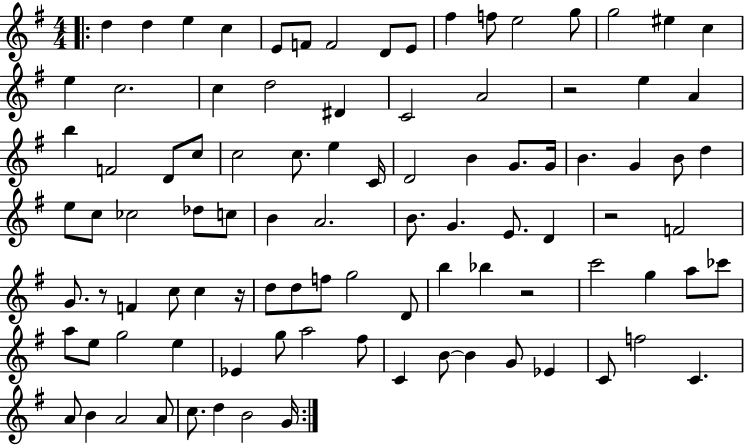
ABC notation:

X:1
T:
M:4/4
L:1/8
K:G
|: d2 d2 e2 c2 | E =F =F4 D E | f2 =f e4 g | g4 ^e2 c2 |
e2 c6 | c2 d4 ^D2 | C4 A4 | z4 e2 A2 |
b2 =F4 D c | c4 c3/2 e2 C/2 | D4 B2 G3/2 G/2 | B3 G2 B d2 |
e c _c4 _d =c | B2 A6 | B3/2 G3 E3/2 D2 | z4 =F4 |
G3/2 z =F2 c c2 z/2 | d d =f g4 D | b2 _b2 z4 | c'4 g2 a _c' |
a e g4 e2 | _E2 g a4 f | C2 B- B2 G _E2 | C =f4 C3 |
A B2 A4 A | c3/2 d2 B4 G/2 :|